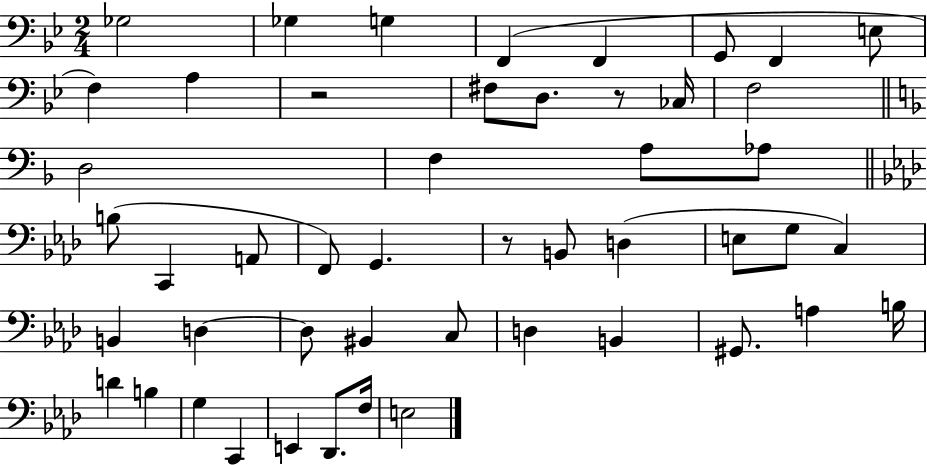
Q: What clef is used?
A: bass